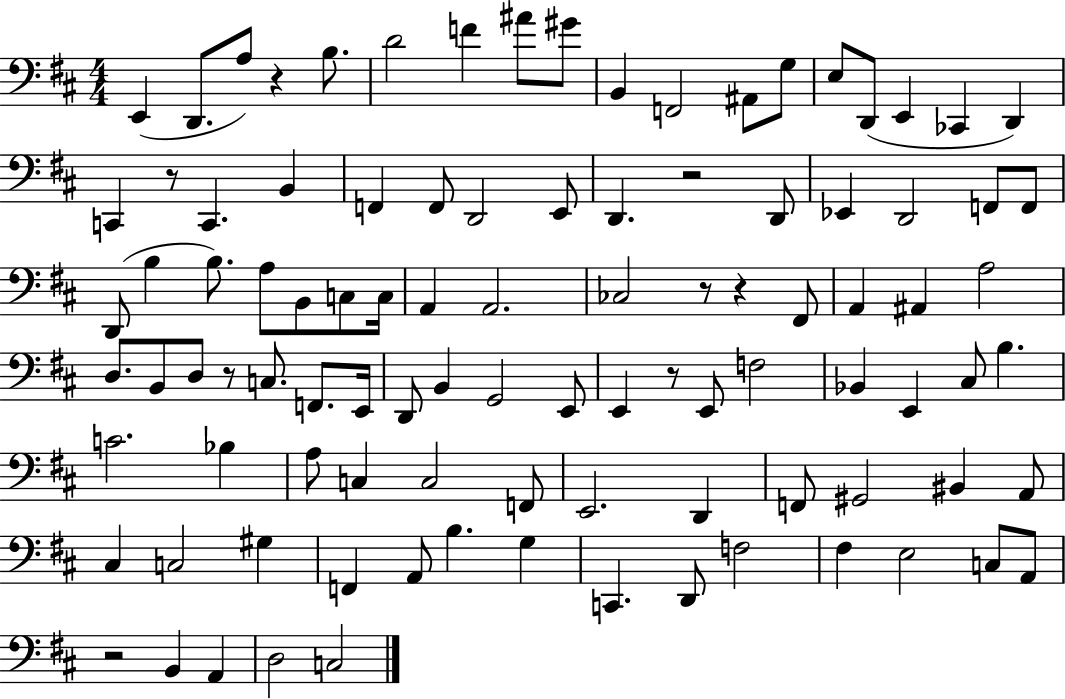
E2/q D2/e. A3/e R/q B3/e. D4/h F4/q A#4/e G#4/e B2/q F2/h A#2/e G3/e E3/e D2/e E2/q Cb2/q D2/q C2/q R/e C2/q. B2/q F2/q F2/e D2/h E2/e D2/q. R/h D2/e Eb2/q D2/h F2/e F2/e D2/e B3/q B3/e. A3/e B2/e C3/e C3/s A2/q A2/h. Cb3/h R/e R/q F#2/e A2/q A#2/q A3/h D3/e. B2/e D3/e R/e C3/e. F2/e. E2/s D2/e B2/q G2/h E2/e E2/q R/e E2/e F3/h Bb2/q E2/q C#3/e B3/q. C4/h. Bb3/q A3/e C3/q C3/h F2/e E2/h. D2/q F2/e G#2/h B#2/q A2/e C#3/q C3/h G#3/q F2/q A2/e B3/q. G3/q C2/q. D2/e F3/h F#3/q E3/h C3/e A2/e R/h B2/q A2/q D3/h C3/h